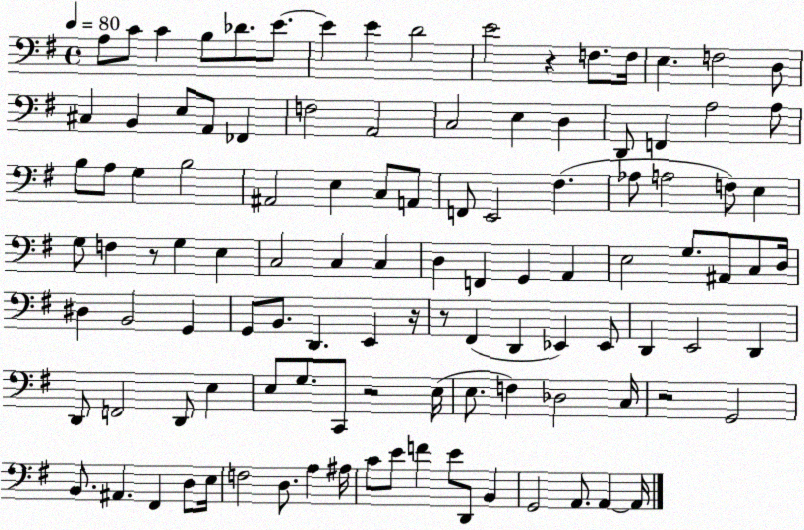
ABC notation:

X:1
T:
M:C
L:1/8
Q:1/4=80
K:G clef=bass
A, C C2 B, _D3/2 E3/2- | E2 E2 D4 | E4 z2 =F,3/2 =F,/2 | E,3 =F,4 D, |
^C,2 B,,2 E, A,, _F,,2 | =F,4 A,,4 | C,4 E,2 D,2 | D,, =F,,2 A,4 A, |
B, A, G,2 B,4 | ^A,,4 E,2 C, =A,, | =F,, E,,4 (^F,3 | _A, =A,4 =F,) E,2 |
G, =F,2 z G,2 E,2 | C,4 C,2 C,2 | D,2 =F,,2 G,,2 A,,2 | E,4 G,3/2 ^A,, C, D,/2 |
^D,2 B,,4 G,,2 | G,, B,,3/2 D,,3 E,,2 z/2 | z (F,,2 D,,2 _E,,2) _E,, | D,,2 E,,4 D,,2 |
D,, =F,,4 D,, E,2 | E, G,3/2 C,, z4 (E,/2 | E,3/2 =F,2) _D,4 C,/2 | z4 G,,4 |
B,,3/2 ^A,,3 F,,2 D, E,/2 | =F,4 D,3/2 A,2 ^A,/2 | C E =F2 E D,, B,,2 | G,,4 A,,3/2 A,,2- A,,/2 |]